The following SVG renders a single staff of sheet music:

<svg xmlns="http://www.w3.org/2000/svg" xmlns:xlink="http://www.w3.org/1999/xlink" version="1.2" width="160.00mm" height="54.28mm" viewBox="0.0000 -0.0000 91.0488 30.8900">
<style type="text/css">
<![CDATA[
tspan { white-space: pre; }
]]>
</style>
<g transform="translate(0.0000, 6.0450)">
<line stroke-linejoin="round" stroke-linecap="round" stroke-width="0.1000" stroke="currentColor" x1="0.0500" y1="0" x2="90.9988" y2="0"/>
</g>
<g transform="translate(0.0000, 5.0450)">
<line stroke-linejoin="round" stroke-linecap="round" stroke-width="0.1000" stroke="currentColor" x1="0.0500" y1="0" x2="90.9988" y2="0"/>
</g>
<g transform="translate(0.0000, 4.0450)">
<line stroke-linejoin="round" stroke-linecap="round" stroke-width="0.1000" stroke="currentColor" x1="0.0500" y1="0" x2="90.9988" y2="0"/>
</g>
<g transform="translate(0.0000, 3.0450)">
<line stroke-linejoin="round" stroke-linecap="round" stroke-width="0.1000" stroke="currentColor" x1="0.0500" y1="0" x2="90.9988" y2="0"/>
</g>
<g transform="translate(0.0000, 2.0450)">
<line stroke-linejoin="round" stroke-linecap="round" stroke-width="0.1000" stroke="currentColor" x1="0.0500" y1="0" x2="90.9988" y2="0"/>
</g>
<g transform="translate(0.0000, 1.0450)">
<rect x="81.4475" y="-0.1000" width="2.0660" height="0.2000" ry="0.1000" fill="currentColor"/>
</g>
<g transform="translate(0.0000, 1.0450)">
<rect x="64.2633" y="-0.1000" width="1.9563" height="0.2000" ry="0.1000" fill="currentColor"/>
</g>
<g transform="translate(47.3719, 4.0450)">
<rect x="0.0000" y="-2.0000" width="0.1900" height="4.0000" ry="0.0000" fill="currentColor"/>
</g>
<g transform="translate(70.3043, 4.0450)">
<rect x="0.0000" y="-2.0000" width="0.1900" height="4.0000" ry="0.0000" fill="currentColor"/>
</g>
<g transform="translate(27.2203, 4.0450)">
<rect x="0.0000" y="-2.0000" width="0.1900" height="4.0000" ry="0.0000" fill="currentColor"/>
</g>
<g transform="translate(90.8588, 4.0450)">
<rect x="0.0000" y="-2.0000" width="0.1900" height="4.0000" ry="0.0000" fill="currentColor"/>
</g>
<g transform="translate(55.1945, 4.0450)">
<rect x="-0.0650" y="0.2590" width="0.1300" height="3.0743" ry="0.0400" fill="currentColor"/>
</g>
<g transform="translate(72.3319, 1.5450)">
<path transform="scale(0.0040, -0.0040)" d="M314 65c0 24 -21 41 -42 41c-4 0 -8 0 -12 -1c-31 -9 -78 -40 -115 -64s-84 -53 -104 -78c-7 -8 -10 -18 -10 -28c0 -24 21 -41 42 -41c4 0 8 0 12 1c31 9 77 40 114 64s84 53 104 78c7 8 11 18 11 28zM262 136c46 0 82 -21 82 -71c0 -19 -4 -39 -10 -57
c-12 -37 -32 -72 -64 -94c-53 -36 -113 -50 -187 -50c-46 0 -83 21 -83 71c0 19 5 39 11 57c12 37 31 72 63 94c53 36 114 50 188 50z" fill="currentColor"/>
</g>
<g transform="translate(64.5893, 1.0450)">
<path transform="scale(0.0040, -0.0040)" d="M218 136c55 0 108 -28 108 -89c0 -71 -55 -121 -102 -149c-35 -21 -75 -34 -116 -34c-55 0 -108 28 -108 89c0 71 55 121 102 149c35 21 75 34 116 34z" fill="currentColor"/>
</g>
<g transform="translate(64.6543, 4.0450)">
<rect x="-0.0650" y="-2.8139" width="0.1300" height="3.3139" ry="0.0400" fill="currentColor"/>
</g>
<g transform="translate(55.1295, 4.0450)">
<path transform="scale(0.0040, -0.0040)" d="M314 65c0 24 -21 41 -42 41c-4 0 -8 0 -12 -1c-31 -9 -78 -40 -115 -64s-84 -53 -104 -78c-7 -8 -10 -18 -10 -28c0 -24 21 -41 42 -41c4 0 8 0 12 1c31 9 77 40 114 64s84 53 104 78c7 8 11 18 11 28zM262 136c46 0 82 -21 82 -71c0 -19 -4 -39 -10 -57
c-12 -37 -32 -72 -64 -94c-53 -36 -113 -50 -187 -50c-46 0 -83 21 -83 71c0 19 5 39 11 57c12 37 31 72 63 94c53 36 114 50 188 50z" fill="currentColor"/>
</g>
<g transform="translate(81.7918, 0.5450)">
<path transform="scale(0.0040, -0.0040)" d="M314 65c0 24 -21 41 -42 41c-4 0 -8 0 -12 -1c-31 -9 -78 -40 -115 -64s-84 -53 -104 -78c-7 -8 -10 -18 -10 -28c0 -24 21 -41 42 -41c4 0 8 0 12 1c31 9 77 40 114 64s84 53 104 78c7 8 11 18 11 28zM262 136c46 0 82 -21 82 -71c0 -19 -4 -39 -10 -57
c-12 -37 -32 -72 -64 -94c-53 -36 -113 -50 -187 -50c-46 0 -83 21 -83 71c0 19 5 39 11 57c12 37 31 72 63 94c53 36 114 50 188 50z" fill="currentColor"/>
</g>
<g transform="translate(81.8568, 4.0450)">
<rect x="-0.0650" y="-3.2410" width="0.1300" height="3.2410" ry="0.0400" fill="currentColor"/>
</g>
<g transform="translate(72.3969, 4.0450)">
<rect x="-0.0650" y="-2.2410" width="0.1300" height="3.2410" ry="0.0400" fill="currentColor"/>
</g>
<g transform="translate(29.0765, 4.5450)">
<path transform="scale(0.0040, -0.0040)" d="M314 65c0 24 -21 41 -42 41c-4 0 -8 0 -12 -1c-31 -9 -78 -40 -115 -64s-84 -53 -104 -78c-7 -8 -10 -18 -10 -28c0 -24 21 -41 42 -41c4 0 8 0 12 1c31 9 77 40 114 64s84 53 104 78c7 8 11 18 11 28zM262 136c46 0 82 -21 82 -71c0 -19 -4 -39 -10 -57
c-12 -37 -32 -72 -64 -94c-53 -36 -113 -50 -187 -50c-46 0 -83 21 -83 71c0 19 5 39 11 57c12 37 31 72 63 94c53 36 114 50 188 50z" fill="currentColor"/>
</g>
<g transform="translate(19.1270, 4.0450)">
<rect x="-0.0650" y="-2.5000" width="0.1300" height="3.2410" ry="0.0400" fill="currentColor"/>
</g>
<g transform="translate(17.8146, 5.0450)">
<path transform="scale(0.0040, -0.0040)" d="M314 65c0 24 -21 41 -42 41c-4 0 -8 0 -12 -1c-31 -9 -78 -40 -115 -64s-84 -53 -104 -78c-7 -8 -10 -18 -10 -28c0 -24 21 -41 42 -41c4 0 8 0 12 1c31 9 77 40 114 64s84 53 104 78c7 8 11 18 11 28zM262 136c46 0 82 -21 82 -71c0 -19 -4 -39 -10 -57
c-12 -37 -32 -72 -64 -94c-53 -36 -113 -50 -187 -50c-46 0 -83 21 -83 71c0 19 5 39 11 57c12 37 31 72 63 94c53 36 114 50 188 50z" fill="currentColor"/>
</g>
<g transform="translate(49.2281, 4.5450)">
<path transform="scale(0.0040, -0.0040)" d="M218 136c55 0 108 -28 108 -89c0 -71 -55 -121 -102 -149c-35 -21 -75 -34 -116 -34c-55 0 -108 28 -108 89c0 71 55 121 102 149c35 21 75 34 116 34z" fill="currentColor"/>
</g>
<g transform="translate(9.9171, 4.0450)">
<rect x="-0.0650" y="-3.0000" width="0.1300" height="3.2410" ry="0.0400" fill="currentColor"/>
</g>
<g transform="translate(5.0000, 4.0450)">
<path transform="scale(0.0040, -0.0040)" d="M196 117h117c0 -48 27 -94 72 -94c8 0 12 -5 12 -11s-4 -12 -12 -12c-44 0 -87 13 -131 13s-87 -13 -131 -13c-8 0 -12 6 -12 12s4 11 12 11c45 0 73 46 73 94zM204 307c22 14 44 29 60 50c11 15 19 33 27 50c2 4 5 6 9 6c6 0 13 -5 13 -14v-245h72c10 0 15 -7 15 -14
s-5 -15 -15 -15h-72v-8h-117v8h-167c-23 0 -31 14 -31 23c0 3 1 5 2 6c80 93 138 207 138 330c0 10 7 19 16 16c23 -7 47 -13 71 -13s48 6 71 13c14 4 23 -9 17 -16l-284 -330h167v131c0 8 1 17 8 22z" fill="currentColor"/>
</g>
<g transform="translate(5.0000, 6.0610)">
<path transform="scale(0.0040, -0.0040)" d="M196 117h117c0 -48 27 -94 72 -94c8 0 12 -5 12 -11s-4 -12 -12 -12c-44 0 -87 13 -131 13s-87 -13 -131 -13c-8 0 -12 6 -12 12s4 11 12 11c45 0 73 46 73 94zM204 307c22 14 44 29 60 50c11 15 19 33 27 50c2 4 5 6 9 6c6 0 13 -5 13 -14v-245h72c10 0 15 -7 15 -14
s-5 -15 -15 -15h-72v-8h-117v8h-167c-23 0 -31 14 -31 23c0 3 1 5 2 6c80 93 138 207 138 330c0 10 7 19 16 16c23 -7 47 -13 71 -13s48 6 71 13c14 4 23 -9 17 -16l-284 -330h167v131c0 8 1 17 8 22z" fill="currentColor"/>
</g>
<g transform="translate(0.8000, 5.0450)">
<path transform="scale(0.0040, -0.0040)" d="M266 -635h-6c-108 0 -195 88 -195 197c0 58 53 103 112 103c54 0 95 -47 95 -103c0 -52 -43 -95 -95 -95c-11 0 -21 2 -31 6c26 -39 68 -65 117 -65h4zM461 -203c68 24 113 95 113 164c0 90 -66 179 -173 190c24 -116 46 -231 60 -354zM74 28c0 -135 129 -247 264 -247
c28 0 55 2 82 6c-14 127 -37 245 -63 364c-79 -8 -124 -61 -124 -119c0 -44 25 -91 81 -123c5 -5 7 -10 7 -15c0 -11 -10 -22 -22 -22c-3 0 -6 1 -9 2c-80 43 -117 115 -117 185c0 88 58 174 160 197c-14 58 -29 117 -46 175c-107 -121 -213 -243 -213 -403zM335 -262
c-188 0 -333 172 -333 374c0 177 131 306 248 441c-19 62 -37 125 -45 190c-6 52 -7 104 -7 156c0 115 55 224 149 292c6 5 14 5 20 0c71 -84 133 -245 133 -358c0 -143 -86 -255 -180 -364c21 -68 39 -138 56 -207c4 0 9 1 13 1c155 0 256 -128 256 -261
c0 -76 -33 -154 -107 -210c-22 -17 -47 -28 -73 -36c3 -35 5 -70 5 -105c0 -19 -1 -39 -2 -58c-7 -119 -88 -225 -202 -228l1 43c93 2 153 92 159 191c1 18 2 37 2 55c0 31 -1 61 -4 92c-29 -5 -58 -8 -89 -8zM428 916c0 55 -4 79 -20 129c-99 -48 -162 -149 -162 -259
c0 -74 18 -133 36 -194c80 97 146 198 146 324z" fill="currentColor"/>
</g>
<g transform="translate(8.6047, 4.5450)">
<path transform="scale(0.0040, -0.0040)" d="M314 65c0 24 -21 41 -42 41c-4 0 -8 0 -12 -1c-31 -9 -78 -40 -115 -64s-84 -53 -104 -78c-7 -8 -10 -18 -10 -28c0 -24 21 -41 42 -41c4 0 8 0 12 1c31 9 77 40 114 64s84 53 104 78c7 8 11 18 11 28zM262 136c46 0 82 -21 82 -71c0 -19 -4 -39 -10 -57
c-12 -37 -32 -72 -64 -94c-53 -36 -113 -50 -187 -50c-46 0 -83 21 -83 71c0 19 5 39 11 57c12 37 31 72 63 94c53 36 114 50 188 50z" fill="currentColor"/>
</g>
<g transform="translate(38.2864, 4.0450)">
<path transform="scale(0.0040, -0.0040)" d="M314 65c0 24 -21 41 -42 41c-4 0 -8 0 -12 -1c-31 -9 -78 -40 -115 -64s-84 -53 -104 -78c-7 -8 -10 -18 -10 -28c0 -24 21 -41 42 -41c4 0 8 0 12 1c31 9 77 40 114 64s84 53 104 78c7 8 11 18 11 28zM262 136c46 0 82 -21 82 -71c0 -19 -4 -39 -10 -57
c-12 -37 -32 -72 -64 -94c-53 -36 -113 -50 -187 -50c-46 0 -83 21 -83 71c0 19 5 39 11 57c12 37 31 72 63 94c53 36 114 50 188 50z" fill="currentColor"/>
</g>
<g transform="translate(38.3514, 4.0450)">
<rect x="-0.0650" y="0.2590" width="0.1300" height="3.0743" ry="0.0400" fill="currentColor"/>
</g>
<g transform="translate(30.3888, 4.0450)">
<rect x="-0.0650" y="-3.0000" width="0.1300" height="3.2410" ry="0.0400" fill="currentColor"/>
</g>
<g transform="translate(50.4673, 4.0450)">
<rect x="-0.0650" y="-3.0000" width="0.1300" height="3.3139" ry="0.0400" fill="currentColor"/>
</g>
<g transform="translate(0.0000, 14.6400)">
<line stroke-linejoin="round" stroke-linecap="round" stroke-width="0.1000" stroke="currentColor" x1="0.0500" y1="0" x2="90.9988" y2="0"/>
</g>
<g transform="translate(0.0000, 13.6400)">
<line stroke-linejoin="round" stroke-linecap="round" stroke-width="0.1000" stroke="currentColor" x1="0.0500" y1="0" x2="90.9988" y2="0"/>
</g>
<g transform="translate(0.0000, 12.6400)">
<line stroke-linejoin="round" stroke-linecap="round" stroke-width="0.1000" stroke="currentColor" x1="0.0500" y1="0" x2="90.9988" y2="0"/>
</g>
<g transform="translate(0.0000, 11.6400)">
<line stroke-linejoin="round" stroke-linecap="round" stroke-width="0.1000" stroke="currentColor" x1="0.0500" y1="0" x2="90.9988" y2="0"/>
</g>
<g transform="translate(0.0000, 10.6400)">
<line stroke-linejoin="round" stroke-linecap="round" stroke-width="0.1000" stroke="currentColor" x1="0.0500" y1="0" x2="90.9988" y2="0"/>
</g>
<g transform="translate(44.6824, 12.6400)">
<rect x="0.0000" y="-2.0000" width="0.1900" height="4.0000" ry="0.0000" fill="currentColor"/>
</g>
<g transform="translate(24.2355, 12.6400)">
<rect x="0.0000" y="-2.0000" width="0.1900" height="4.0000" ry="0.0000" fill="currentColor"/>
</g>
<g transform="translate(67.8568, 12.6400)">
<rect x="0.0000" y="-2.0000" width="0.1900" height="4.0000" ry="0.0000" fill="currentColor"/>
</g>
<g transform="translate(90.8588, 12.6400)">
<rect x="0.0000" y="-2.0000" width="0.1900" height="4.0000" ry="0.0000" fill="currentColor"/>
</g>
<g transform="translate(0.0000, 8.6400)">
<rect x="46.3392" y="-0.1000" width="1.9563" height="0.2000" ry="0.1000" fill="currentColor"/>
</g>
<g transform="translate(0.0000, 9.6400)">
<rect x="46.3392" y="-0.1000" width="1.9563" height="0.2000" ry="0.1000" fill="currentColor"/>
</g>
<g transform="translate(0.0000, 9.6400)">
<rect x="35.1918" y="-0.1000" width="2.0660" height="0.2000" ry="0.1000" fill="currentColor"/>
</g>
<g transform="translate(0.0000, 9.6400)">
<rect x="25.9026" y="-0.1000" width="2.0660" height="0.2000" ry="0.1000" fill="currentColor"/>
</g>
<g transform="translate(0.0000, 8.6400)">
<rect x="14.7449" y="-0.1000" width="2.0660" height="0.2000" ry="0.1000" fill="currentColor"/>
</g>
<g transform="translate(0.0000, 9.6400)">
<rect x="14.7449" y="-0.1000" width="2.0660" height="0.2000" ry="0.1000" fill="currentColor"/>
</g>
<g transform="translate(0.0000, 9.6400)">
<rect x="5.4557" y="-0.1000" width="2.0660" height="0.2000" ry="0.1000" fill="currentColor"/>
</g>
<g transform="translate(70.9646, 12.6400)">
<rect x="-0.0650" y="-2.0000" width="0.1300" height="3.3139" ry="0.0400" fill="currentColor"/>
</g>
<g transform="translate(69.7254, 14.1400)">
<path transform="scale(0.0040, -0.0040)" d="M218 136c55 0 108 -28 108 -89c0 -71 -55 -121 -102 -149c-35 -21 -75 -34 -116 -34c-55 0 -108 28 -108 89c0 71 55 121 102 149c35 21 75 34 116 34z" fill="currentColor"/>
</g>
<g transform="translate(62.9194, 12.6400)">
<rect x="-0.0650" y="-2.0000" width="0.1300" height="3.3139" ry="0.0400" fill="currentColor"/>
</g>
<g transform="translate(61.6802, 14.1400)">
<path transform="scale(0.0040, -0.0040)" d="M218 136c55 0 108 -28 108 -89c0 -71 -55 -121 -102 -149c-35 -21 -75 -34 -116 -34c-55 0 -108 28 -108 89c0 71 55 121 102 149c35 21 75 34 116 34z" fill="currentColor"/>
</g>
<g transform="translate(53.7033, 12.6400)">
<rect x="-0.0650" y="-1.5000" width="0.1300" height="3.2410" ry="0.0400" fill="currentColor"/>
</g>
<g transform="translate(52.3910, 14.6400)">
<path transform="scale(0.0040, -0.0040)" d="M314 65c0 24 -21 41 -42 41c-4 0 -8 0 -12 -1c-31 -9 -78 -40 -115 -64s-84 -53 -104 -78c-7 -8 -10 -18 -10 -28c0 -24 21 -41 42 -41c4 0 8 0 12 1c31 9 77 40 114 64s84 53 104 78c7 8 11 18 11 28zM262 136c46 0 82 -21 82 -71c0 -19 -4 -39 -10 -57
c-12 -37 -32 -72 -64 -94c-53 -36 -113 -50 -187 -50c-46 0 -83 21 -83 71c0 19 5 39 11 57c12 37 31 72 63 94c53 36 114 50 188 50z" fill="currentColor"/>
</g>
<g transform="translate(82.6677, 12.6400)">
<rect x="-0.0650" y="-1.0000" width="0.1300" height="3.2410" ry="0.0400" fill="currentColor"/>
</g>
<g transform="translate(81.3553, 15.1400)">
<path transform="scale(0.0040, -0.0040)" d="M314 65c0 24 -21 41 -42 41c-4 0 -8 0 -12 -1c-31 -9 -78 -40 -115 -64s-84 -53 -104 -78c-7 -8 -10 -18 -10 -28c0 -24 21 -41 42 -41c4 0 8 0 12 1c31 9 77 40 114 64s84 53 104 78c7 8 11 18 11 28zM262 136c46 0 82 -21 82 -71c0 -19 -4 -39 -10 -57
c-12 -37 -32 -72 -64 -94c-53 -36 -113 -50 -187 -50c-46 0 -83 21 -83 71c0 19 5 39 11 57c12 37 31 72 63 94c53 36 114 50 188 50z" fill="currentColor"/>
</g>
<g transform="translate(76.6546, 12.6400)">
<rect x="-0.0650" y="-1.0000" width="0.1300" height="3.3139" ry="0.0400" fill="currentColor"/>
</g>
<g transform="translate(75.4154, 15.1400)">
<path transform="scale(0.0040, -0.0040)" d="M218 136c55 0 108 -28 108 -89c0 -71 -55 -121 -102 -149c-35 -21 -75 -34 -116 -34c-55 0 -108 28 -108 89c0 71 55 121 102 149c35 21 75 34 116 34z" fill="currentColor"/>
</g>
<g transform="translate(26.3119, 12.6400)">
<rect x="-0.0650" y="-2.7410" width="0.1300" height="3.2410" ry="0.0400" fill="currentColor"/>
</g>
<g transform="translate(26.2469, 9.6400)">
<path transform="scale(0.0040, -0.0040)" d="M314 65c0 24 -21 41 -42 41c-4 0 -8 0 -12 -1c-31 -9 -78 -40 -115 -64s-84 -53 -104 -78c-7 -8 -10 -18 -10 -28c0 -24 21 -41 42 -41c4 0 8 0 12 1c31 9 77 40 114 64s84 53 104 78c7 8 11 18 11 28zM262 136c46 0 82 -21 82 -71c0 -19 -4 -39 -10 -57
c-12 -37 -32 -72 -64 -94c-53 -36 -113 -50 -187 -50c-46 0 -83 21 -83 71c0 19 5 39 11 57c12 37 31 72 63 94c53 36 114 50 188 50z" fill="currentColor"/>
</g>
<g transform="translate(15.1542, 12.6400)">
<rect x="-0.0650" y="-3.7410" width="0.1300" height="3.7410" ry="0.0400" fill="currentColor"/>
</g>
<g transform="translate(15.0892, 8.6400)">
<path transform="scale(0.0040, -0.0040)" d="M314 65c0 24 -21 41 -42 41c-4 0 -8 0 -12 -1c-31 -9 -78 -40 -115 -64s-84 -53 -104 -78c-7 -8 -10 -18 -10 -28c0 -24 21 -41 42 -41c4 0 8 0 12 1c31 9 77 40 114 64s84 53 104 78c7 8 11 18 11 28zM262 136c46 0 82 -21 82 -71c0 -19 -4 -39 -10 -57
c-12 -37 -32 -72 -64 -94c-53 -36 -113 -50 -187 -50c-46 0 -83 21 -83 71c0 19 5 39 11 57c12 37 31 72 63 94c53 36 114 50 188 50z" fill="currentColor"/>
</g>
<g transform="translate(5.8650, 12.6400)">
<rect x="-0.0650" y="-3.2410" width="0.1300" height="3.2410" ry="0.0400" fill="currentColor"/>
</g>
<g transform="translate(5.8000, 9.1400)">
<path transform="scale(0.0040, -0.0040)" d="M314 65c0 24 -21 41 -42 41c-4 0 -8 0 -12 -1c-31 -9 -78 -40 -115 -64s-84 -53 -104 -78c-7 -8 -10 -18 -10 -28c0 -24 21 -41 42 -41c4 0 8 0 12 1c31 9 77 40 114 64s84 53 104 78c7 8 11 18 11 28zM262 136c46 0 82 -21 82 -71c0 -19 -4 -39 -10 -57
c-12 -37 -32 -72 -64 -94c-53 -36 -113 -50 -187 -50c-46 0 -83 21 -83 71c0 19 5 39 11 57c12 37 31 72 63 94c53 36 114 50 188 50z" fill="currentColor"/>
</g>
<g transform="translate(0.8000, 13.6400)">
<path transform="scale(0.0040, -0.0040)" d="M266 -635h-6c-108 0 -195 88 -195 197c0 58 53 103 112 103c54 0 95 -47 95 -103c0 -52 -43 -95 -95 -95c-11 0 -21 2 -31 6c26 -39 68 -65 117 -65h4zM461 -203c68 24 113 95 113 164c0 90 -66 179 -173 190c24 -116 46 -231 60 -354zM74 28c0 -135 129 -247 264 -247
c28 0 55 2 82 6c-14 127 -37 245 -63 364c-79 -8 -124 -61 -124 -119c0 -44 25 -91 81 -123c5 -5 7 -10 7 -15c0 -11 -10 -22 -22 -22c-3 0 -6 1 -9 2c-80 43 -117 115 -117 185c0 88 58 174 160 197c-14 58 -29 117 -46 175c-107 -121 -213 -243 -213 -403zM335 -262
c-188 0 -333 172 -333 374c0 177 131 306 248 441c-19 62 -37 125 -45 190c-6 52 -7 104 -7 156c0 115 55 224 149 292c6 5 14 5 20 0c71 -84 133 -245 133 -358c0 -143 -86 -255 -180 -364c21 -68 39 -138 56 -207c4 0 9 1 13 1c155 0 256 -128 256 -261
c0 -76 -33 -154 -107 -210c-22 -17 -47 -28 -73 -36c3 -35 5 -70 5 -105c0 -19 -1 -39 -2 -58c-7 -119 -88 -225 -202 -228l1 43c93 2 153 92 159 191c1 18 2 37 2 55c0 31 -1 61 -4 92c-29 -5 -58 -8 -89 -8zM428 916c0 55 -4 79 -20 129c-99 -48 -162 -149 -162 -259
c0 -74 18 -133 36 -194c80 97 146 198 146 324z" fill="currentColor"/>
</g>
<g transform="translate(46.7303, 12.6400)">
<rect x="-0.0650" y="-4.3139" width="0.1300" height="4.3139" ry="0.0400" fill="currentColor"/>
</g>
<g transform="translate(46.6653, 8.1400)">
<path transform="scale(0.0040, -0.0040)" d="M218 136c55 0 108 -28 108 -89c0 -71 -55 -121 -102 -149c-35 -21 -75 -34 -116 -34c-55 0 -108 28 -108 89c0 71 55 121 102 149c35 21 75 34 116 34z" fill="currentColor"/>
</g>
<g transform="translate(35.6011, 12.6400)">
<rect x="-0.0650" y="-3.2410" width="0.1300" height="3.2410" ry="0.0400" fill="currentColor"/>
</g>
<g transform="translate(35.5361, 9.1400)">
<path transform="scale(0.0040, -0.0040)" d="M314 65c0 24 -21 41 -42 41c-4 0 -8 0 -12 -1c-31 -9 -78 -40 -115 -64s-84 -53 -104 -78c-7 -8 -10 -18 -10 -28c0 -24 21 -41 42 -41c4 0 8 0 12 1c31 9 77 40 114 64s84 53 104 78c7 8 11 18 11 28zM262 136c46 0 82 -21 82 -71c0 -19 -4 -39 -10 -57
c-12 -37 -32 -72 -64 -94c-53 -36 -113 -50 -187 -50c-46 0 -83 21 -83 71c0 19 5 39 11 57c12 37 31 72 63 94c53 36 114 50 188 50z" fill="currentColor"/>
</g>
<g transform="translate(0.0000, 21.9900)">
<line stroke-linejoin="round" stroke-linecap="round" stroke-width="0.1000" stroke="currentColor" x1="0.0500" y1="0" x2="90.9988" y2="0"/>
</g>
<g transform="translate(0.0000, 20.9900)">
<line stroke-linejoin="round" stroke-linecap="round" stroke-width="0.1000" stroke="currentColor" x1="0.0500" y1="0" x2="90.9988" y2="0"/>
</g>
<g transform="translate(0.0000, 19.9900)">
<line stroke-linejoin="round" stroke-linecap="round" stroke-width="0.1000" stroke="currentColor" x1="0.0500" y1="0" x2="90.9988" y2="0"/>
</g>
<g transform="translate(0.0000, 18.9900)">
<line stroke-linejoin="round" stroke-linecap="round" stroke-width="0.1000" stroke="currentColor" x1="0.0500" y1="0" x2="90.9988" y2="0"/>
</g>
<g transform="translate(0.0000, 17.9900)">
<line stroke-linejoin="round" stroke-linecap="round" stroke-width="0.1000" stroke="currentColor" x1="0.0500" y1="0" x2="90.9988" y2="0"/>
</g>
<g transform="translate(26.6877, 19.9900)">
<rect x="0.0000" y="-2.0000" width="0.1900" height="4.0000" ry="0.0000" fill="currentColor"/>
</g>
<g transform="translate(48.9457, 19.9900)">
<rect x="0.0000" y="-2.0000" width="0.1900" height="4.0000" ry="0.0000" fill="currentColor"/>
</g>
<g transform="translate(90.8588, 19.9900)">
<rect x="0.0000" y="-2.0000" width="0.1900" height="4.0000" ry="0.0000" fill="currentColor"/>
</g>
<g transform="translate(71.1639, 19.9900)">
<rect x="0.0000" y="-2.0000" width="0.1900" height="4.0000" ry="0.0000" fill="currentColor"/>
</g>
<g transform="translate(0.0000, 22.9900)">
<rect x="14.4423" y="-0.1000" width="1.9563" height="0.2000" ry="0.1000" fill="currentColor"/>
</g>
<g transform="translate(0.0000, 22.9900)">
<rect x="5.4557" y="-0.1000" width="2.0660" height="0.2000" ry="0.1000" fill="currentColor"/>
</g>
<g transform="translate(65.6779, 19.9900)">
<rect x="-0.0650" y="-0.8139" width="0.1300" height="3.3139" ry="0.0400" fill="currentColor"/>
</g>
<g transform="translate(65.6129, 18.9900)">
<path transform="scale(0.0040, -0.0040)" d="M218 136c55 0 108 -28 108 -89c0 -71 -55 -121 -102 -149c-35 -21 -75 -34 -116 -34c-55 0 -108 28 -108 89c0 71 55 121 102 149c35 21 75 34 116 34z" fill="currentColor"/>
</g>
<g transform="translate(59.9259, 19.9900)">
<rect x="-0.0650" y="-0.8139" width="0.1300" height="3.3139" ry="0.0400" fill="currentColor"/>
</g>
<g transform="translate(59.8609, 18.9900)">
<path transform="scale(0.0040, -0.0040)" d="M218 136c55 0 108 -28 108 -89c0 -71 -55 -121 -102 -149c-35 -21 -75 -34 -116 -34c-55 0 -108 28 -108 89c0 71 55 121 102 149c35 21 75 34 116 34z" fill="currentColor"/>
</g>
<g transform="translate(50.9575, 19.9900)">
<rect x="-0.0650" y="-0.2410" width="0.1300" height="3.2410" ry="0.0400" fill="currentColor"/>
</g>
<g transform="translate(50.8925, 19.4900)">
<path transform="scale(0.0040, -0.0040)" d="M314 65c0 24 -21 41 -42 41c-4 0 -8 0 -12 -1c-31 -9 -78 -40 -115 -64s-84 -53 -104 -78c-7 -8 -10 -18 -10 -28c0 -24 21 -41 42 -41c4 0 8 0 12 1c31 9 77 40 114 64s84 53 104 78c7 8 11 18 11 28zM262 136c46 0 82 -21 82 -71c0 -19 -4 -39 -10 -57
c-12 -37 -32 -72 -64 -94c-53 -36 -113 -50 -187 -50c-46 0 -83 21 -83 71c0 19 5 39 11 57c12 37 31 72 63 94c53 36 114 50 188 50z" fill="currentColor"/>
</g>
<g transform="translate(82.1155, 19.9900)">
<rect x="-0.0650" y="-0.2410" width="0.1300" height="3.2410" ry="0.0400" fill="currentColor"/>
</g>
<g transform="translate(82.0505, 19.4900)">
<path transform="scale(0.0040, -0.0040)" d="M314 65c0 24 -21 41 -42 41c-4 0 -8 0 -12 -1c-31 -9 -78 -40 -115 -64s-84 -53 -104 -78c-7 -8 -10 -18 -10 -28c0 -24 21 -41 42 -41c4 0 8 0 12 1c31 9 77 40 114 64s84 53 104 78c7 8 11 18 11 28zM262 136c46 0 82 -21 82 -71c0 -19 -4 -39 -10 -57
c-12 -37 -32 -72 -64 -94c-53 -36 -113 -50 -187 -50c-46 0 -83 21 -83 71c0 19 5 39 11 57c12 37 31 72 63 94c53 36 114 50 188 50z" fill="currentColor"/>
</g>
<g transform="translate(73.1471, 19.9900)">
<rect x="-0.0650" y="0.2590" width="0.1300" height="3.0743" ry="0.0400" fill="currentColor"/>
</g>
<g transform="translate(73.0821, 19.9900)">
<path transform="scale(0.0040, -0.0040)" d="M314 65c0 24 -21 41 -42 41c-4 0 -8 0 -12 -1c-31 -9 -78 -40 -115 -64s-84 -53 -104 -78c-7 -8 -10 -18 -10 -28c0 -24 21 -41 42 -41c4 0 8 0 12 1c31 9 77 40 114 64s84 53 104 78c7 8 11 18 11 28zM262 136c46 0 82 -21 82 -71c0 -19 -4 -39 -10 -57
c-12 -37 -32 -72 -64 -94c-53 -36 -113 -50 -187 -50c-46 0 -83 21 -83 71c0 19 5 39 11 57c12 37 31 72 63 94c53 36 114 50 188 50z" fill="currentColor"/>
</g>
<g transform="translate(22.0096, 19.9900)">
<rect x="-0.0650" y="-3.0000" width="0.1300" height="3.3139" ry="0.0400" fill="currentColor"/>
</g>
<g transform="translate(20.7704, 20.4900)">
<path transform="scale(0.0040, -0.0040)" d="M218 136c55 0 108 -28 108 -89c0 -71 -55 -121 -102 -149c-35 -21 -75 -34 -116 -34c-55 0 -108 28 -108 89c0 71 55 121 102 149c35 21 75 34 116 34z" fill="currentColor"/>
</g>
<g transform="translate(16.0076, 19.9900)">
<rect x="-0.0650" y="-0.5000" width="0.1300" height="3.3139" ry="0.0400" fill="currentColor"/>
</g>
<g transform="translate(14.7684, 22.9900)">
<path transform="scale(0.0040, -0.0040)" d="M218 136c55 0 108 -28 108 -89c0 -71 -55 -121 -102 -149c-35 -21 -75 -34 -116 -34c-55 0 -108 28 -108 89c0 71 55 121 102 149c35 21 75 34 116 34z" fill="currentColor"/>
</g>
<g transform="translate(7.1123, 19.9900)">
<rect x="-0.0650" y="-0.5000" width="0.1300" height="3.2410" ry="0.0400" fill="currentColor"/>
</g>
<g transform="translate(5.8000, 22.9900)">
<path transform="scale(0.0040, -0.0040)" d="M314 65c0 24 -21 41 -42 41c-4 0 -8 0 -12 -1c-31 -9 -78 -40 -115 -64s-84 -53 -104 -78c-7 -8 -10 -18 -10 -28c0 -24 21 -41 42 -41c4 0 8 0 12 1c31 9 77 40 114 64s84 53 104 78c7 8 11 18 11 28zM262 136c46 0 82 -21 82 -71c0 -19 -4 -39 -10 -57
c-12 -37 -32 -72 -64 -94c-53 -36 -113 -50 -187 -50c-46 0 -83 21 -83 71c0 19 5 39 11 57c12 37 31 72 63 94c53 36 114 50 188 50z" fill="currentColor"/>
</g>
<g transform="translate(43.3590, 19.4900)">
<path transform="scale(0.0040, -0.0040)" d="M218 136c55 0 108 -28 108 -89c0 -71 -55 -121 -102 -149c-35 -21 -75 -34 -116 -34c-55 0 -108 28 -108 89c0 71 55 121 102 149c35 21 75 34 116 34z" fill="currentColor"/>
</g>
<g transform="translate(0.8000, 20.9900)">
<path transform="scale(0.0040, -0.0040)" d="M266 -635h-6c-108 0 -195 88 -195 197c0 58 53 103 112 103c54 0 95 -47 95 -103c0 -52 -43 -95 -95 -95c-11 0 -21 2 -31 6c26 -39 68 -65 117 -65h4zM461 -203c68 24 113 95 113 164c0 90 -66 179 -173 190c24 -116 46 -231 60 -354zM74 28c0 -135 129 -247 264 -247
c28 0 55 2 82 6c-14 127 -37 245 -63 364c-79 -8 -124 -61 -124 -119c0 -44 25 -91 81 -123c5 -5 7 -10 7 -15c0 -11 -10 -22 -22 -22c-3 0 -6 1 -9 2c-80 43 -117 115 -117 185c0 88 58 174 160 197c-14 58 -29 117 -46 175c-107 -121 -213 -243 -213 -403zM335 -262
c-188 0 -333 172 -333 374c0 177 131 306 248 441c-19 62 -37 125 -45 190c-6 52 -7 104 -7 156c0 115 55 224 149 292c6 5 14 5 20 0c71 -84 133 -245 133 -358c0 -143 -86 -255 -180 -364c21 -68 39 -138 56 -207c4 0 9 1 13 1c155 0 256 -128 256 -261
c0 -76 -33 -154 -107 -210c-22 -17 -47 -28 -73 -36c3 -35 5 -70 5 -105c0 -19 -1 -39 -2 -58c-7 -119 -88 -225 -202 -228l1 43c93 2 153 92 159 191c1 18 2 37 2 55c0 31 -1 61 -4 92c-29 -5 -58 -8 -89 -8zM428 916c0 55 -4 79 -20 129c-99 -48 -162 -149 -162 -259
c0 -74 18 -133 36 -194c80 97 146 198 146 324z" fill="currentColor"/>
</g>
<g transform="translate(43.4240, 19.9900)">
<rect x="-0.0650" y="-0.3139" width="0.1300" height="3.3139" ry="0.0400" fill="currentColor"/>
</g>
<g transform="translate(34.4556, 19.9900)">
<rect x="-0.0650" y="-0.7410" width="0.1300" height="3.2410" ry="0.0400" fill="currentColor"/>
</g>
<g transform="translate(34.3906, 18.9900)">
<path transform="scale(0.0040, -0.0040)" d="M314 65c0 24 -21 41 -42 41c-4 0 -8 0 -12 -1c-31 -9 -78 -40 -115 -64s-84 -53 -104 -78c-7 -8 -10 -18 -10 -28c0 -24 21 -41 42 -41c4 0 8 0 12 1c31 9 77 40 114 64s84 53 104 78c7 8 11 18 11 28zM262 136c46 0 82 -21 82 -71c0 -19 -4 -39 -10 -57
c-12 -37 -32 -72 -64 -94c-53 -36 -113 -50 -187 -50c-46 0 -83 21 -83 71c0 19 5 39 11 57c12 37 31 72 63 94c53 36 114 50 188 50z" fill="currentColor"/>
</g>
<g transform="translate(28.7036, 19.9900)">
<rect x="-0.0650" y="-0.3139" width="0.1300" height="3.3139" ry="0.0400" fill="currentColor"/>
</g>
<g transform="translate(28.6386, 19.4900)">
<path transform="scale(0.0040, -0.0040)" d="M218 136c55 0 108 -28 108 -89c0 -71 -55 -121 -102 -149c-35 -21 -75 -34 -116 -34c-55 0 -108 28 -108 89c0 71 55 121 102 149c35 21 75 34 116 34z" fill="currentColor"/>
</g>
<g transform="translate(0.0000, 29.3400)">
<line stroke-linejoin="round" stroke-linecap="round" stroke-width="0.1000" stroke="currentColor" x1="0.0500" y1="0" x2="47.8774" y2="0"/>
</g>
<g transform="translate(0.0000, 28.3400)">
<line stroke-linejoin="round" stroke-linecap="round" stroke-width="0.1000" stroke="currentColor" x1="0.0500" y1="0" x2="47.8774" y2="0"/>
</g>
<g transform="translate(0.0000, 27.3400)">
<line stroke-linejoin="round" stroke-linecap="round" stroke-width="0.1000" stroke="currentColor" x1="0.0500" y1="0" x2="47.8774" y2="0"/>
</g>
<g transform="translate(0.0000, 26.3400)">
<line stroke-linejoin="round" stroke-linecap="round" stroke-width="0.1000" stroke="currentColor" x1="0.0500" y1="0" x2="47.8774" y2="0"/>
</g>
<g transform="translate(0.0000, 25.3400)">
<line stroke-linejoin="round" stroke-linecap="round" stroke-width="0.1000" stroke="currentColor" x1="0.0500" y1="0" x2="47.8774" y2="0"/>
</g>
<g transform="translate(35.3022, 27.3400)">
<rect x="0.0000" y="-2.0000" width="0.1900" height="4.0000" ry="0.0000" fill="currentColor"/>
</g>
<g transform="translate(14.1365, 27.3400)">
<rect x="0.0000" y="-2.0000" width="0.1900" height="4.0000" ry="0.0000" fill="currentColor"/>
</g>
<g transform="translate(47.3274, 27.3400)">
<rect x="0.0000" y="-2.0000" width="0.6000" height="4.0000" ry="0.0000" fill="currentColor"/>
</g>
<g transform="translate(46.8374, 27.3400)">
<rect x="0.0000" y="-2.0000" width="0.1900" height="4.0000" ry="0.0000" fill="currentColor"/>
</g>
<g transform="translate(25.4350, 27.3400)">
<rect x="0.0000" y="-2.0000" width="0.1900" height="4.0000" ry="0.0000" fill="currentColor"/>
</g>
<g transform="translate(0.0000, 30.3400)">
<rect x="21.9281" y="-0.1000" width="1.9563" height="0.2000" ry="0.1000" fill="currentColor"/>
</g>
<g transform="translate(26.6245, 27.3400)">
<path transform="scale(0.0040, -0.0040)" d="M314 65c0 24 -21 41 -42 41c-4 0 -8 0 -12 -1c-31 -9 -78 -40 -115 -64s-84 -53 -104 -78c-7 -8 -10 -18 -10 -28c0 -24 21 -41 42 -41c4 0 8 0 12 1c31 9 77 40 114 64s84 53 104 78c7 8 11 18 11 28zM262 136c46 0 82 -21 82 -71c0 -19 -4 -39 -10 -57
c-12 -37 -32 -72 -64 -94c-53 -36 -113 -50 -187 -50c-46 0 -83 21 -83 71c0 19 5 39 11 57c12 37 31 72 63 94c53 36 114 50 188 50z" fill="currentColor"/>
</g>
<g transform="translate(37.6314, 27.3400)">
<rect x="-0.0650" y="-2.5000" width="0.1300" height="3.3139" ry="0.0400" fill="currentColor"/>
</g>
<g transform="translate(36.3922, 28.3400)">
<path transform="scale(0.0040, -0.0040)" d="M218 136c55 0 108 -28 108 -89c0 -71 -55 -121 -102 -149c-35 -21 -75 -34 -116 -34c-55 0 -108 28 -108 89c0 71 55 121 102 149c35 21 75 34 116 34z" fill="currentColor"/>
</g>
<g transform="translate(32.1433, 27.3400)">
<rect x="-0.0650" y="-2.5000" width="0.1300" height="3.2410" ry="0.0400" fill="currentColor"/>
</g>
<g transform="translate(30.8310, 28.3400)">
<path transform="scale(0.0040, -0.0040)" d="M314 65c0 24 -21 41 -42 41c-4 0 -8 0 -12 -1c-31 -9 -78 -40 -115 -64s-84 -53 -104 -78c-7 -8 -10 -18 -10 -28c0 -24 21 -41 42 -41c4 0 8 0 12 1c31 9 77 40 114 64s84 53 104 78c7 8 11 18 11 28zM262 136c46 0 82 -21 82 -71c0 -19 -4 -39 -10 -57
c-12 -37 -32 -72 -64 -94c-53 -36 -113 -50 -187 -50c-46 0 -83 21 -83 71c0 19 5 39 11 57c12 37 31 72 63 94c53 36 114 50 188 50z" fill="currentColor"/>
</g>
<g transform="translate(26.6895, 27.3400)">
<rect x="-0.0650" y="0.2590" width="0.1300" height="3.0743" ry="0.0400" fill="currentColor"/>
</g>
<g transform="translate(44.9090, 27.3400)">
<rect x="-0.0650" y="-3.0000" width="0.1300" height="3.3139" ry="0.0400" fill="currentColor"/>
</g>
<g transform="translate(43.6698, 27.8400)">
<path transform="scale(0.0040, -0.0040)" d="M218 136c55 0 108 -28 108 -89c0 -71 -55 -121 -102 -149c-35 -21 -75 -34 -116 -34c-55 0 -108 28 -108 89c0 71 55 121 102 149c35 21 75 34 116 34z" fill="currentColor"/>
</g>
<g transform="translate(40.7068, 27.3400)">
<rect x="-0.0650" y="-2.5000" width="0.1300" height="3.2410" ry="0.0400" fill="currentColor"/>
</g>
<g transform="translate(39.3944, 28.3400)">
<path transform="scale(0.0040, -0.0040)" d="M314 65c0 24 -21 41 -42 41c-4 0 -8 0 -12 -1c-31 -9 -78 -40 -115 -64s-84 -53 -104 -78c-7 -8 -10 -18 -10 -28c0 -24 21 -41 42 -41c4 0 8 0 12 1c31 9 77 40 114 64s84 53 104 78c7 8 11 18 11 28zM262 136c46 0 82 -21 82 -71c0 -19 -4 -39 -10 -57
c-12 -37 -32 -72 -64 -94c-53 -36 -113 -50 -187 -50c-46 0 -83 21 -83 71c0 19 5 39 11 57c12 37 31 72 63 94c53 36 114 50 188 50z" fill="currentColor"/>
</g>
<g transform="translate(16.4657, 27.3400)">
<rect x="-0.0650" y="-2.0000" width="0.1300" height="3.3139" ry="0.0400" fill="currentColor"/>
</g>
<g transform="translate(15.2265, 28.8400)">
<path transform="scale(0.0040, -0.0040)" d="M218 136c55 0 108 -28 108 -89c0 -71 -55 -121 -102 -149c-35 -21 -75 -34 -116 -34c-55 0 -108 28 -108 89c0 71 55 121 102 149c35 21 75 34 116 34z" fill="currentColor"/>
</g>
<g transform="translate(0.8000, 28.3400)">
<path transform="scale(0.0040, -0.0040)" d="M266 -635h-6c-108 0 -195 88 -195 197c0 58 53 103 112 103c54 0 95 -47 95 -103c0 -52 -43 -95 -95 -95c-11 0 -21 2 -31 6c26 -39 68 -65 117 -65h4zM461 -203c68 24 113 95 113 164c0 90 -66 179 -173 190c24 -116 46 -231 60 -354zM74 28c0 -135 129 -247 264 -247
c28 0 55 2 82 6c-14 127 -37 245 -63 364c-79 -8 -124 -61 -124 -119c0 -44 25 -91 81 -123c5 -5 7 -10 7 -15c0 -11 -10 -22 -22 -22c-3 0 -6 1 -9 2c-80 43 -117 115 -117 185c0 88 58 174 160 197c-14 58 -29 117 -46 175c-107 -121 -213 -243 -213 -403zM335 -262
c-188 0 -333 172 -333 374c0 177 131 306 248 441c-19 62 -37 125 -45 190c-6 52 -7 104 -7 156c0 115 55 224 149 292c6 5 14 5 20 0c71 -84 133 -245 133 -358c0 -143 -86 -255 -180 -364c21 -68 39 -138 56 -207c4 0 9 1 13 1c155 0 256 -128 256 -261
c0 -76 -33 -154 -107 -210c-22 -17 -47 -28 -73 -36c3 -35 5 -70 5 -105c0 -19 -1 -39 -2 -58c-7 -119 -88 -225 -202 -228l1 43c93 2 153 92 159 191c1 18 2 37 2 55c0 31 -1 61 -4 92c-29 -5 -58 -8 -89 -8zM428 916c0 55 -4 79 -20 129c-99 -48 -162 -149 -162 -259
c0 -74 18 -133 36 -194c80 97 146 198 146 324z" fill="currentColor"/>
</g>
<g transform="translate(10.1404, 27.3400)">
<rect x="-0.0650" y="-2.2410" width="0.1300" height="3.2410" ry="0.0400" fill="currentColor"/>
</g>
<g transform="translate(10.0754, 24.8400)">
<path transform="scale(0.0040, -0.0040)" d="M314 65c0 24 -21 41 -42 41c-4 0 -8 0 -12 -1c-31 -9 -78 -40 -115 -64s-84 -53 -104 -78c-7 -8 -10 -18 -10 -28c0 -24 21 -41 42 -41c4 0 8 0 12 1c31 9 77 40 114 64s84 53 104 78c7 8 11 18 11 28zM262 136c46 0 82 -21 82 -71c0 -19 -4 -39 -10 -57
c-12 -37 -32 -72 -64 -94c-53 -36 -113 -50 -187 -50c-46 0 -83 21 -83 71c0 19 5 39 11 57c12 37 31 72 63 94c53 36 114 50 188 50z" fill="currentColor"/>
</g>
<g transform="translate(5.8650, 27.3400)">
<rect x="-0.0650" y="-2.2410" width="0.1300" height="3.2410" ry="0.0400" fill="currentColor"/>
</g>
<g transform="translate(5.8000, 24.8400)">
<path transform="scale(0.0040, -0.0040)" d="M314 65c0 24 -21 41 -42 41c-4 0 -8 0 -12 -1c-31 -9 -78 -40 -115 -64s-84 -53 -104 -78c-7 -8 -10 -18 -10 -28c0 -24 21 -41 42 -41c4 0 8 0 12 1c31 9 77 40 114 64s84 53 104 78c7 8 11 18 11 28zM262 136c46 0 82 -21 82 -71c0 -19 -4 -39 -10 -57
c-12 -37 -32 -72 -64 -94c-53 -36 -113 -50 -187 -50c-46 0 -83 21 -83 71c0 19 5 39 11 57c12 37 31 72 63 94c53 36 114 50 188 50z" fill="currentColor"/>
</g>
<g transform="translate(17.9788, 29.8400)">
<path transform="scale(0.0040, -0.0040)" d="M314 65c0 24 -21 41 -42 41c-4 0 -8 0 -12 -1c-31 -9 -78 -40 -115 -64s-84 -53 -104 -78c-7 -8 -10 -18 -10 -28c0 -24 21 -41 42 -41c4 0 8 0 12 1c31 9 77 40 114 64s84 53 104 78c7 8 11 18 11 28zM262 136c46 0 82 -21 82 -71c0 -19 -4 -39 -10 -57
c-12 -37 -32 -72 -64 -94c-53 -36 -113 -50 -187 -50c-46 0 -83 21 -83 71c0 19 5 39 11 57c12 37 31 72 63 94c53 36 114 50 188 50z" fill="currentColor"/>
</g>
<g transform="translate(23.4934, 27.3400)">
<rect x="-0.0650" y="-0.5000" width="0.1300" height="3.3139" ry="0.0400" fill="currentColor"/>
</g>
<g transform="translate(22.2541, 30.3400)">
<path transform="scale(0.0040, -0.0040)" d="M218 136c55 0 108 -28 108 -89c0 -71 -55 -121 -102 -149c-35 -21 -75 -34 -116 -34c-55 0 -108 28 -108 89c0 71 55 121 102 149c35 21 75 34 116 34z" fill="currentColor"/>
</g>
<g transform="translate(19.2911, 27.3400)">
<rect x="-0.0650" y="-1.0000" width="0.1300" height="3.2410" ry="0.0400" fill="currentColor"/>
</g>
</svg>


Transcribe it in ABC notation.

X:1
T:
M:4/4
L:1/8
K:C
A4 G4 | A4 B4 | A2 B4 a2 | g4 b4 |
b4 c'4 | a4 b4 | d'2 E4 F2 | F2 D2 D4 |
C4 C2 A2 | c2 d4 c2 | c4 d2 d2 | B4 c4 |
g4 g4 | F2 D4 C2 | B4 G4 | G2 G4 A2 |]